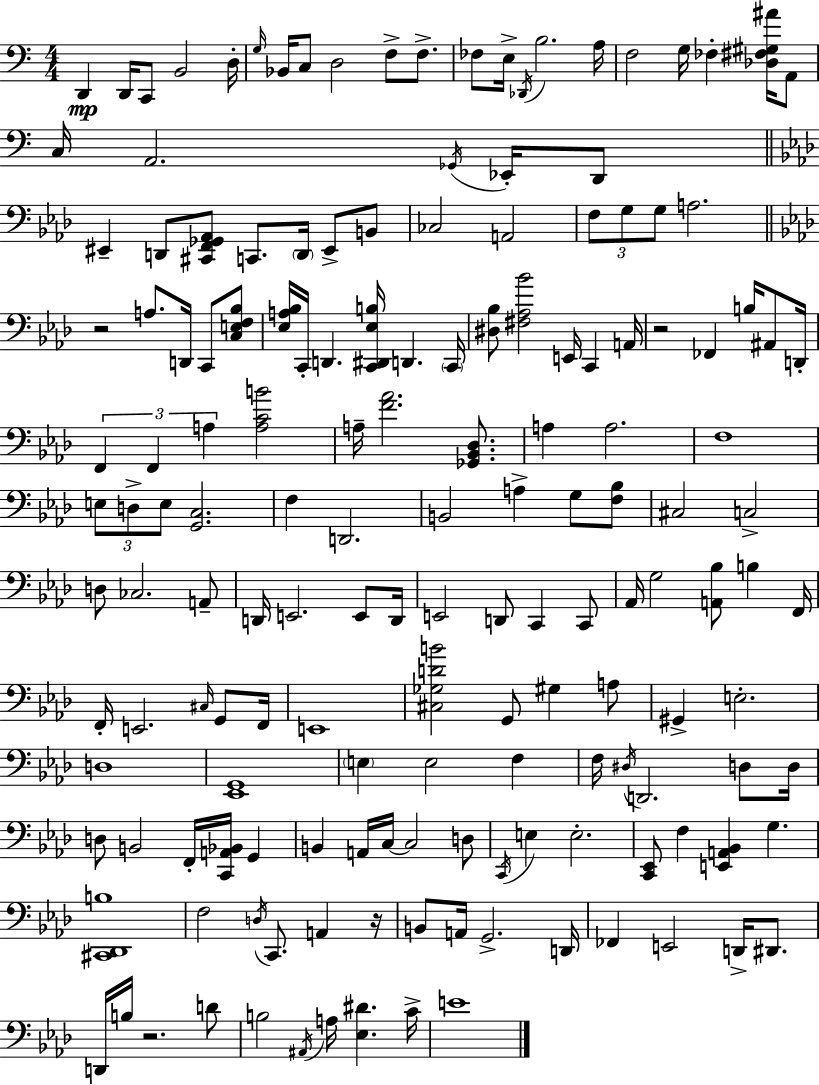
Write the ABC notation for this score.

X:1
T:
M:4/4
L:1/8
K:C clef=bass
!mp!D,,2 D,,/2 C,, B,,4 .D,/2 | {G,/2} _B,,/2 C, D,4 !accent!F, !accent!F,3/2 | _F, !accent!E,/2 {/_D,,/2} B,6 A,/2 | F,4 G,/2 ._F,2 [_D,^F,^G,^A]/2 =A,, |
C,/2 A,,6 {/_G,,/2} ._E,,/2 D,, ||
K:Fm clef=bass
!tenuto!^E,,2 =D,, [^C,,F,,_G,,A,,] =C,,3/2 =D,,/2 !accent!^E,, =B,, | _C,4 =A,,4 | (3F, G, G, =A,6 ||
K:Ab clef=bass
z4 =A,3/2 =D,,/2 C,, [C,=E,F,B,] | [E,=A,B,]/2 .C,,/2 =D,,3 [C,,^D,,E,=B,]/2 =D,,3 C,,/2 | [^D,B,] [^F,A,B]4 =E,,/2 C,,2 =A,,/2 | z4 _F,,2 =B,/2 ^A,, .=D,,/2 |
(3F,,2 F,,2 =A,2 [=A,C=B]4 | !tenuto!=A,/2 [F_A]6 [_G,,B,,D,]3/2 | =A,2 =A,6 | F,8 |
(3=E, !accent!=D, =E, [G,,C,]6 | F,2 =D,,6 | =B,,4 !accent!=A,2 G, [F,_B,] | ^C,4 !accent!=C,4 |
=D, _C,6 !tenuto!=A,, | =D,,/2 =E,,6 =E,, =D,,/2 | =E,,4 =D,, C,,2 C,, | A,,/2 G,4 [=A,,B,] =B,2 F,,/2 |
.F,,/2 =E,,6 {^C,/2} G,, F,,/2 | =E,,8 | [^C,_G,=D=B]4 =G,, ^G,2 =A, | !accent!^G,,2 .=E,6 |
=D,8 | [E,,G,,]8 | =E,2 =E,4 F,2 | F,/2 {/^D,/2} =D,,6 =D, =D,/2 |
=D, =B,,4 .F,,/2 [C,,=A,,_B,,]/2 G,,2 | =B,,2 =A,,/2 C,/2- C,4 =D, | {/C,,/2} =E,2 .=E,6 | [C,,E,,] F,2 [=E,,=A,,B,,]2 G,3 |
[^C,,D,,=B,]8 | F,4 {/=D,/2} C,,3/2 =A,,2 z/2 | =B,, =A,,/2 !accent!G,,6 =D,,/2 | _F,,2 =E,,4 !accent!=D,,/2 ^D,,3/2 |
=D,,/2 =B,/2 z6 =D | =B,4 {/^A,,/2} =A,/2 [E,^D]3 !accent!C/2 | =E8 |]